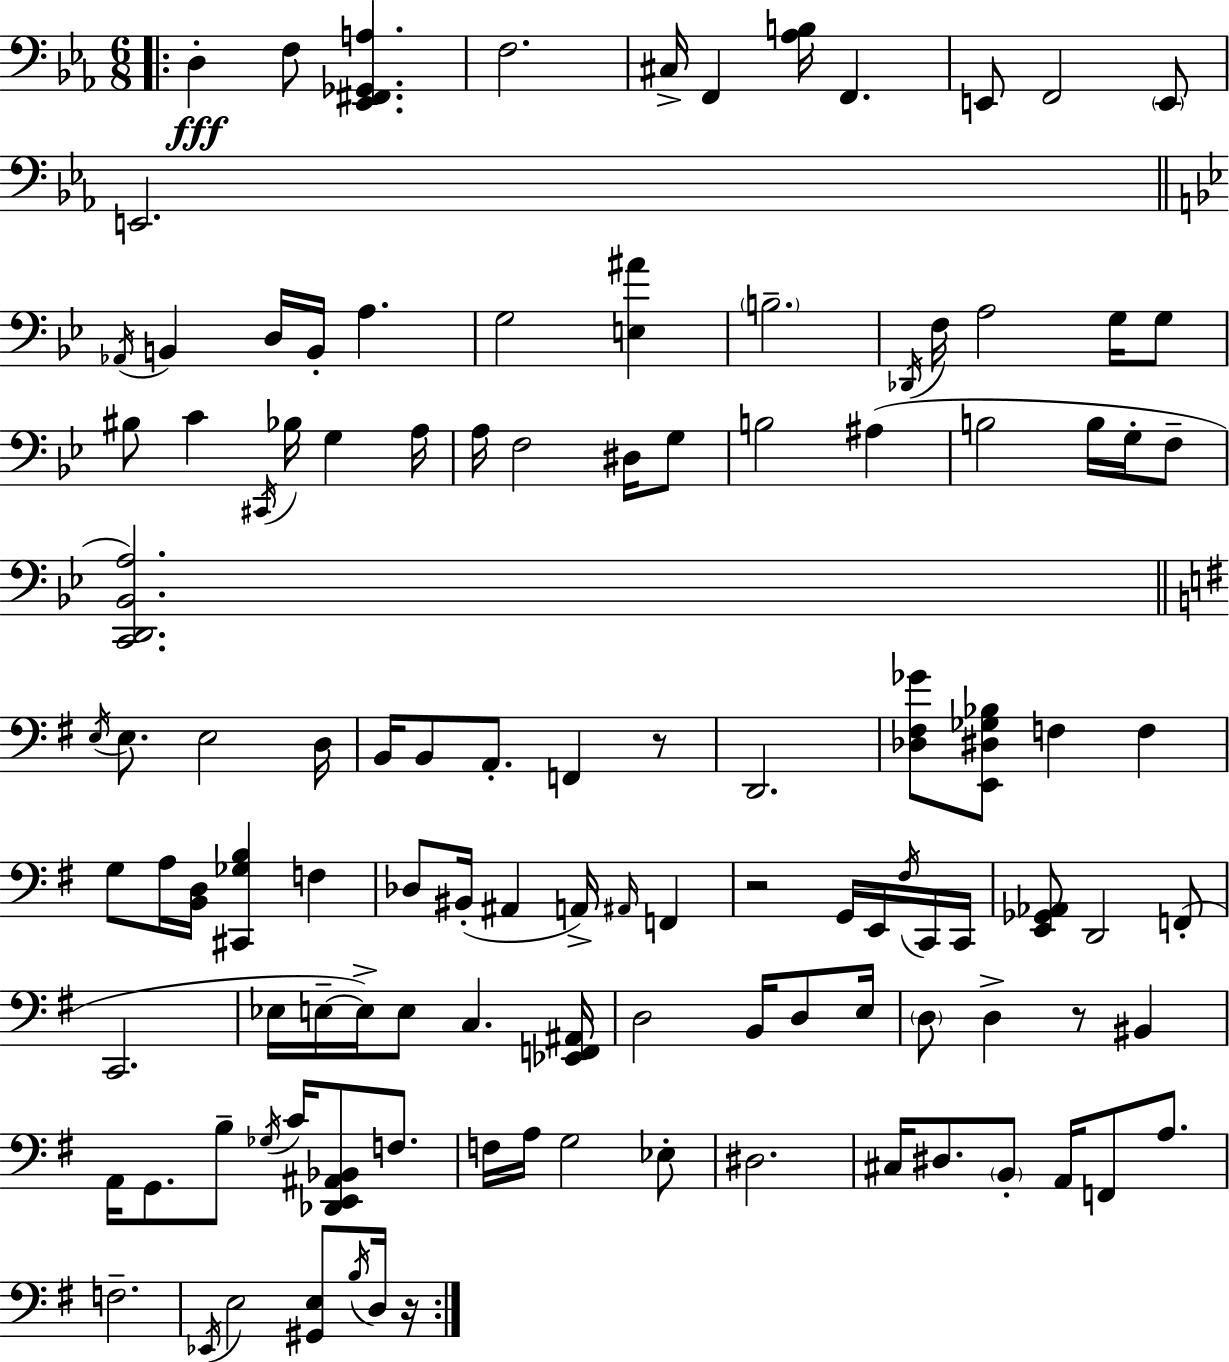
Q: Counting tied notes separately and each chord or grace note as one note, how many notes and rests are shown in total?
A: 116